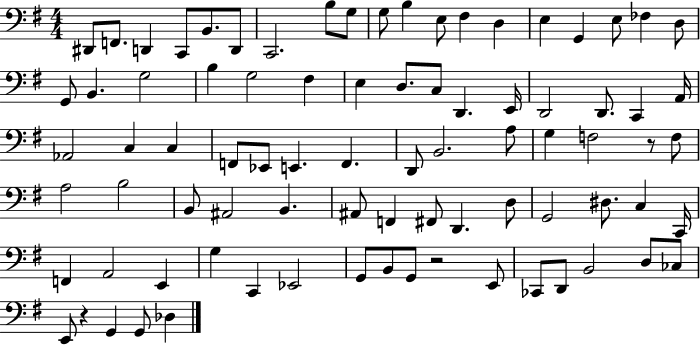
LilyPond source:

{
  \clef bass
  \numericTimeSignature
  \time 4/4
  \key g \major
  dis,8 f,8. d,4 c,8 b,8. d,8 | c,2. b8 g8 | g8 b4 e8 fis4 d4 | e4 g,4 e8 fes4 d8 | \break g,8 b,4. g2 | b4 g2 fis4 | e4 d8. c8 d,4. e,16 | d,2 d,8. c,4 a,16 | \break aes,2 c4 c4 | f,8 ees,8 e,4. f,4. | d,8 b,2. a8 | g4 f2 r8 f8 | \break a2 b2 | b,8 ais,2 b,4. | ais,8 f,4 fis,8 d,4. d8 | g,2 dis8. c4 c,16 | \break f,4 a,2 e,4 | g4 c,4 ees,2 | g,8 b,8 g,8 r2 e,8 | ces,8 d,8 b,2 d8 ces8 | \break e,8 r4 g,4 g,8 des4 | \bar "|."
}